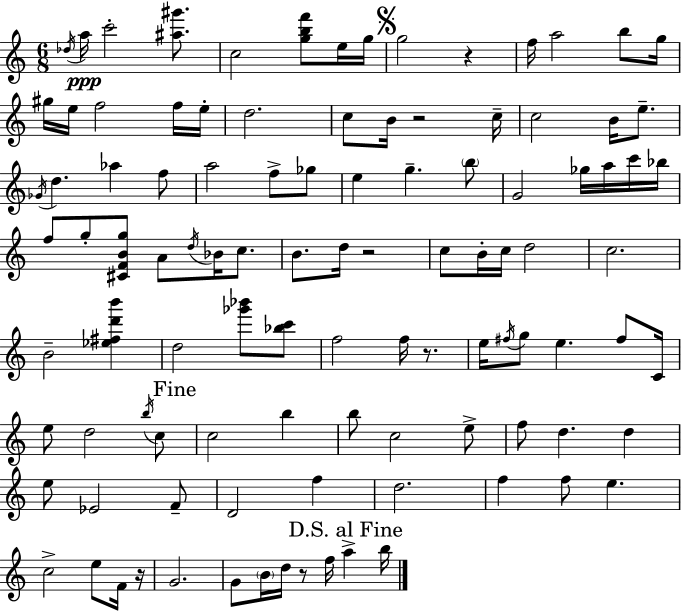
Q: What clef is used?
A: treble